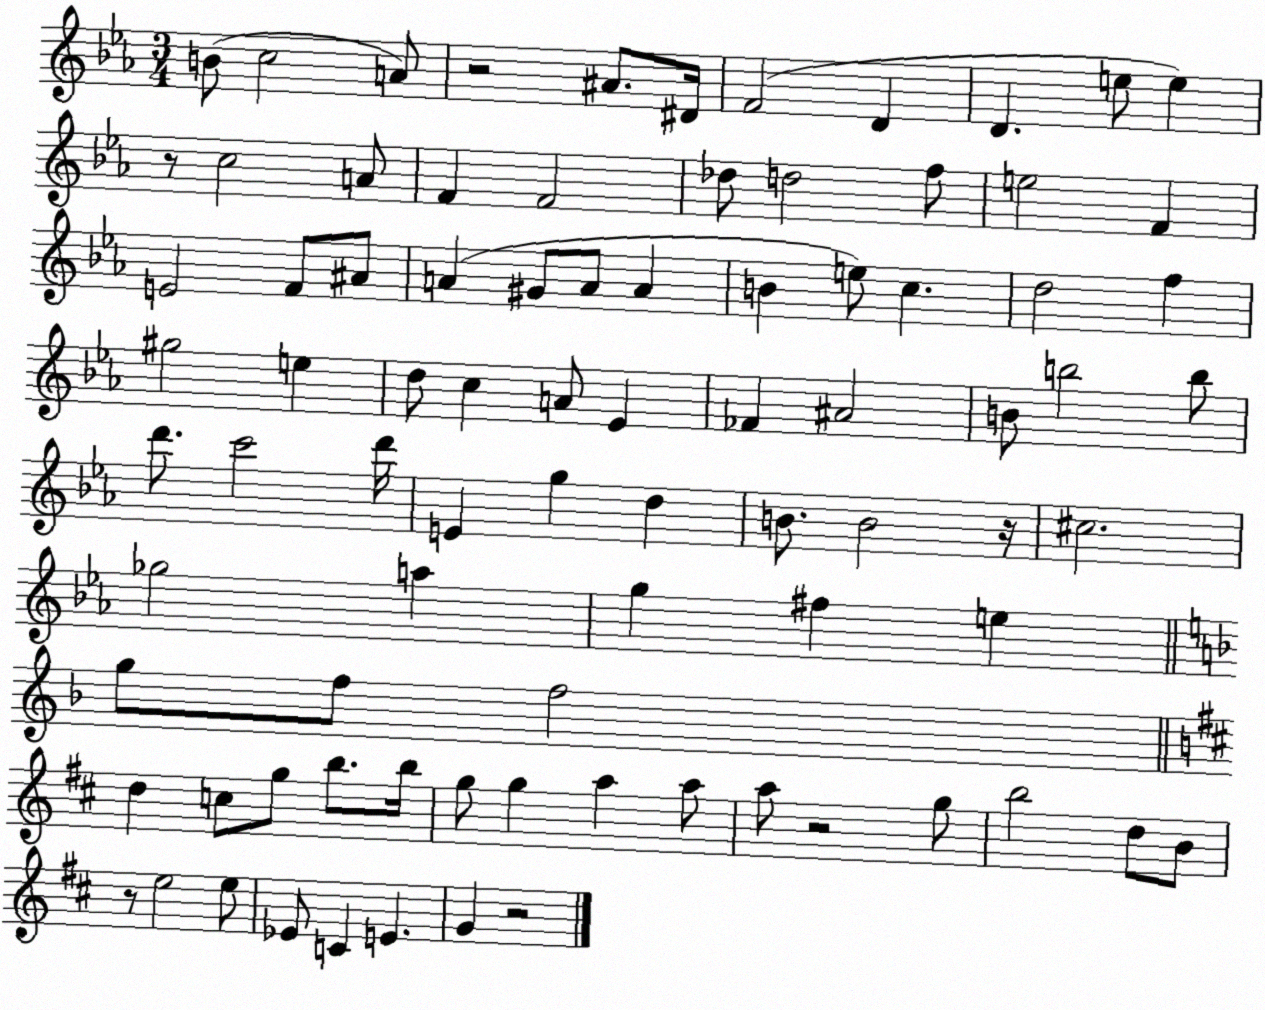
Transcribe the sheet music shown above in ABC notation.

X:1
T:
M:3/4
L:1/8
K:Eb
(=B c4 =A) | z4 ^A3/2 ^D/2 | (F4 D2 | D3 =e =e2) |
z c4 =A | F2 F4 | _d =d4 f | =e4 F2 |
=E4 F ^A | (=A2 ^G =A =A2 | =B2 =e) c3 | d4 f2 |
^g4 =e2 | d c2 =A E2 | _F2 ^A4 | =B =b4 =b |
d'3/2 c'4 d'/2 | =E2 g2 d2 | =B3/2 =B4 z/2 | ^c6 |
_g4 =a2 | g2 ^f2 =e2 ||
K:Dm
g f f4 ||
K:D
d2 =c g b3/2 b/2 | g g2 a2 a | a z4 g | b4 d B |
z e4 e | _E =C2 =E3 | G2 z4 |]